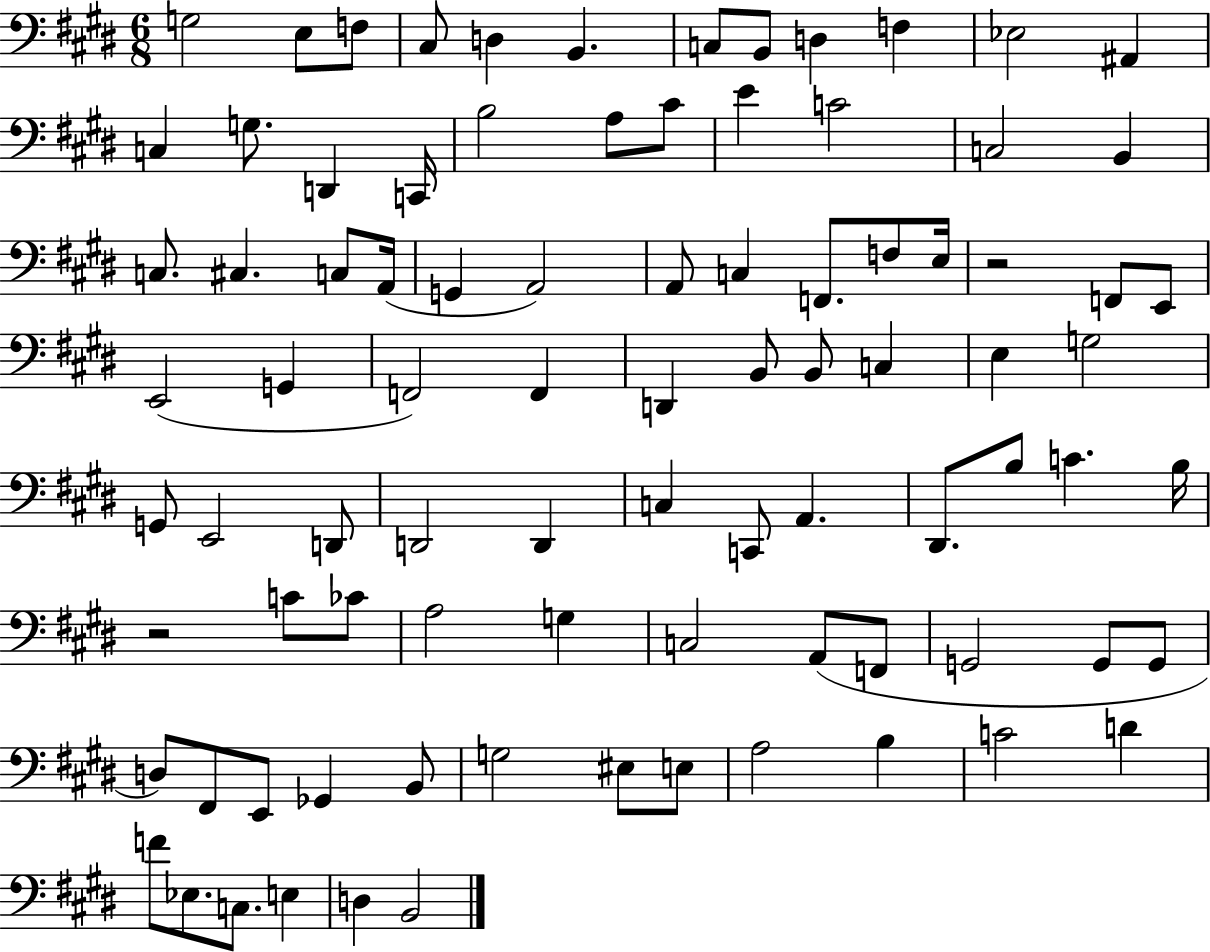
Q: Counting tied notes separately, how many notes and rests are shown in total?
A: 88